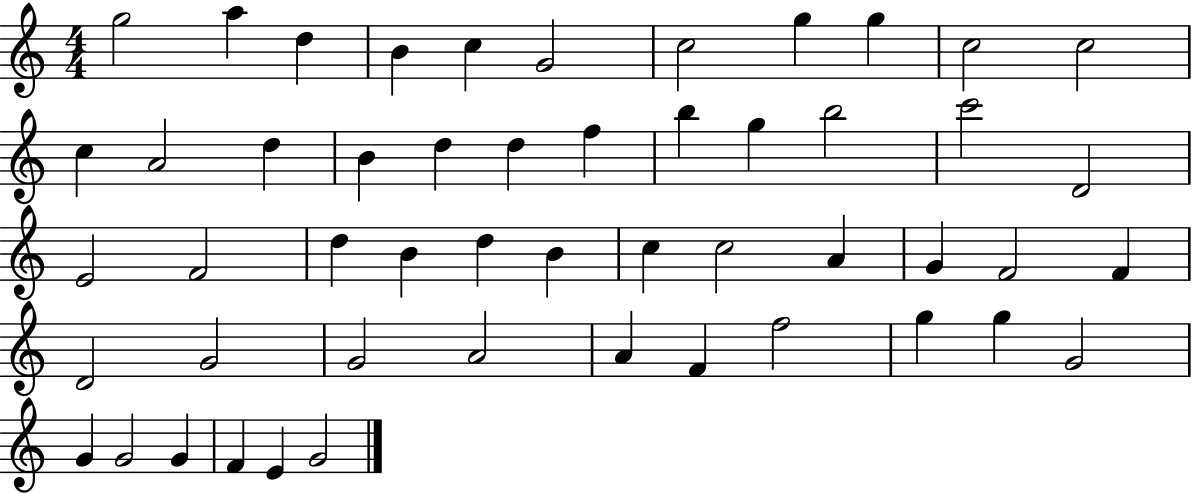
{
  \clef treble
  \numericTimeSignature
  \time 4/4
  \key c \major
  g''2 a''4 d''4 | b'4 c''4 g'2 | c''2 g''4 g''4 | c''2 c''2 | \break c''4 a'2 d''4 | b'4 d''4 d''4 f''4 | b''4 g''4 b''2 | c'''2 d'2 | \break e'2 f'2 | d''4 b'4 d''4 b'4 | c''4 c''2 a'4 | g'4 f'2 f'4 | \break d'2 g'2 | g'2 a'2 | a'4 f'4 f''2 | g''4 g''4 g'2 | \break g'4 g'2 g'4 | f'4 e'4 g'2 | \bar "|."
}